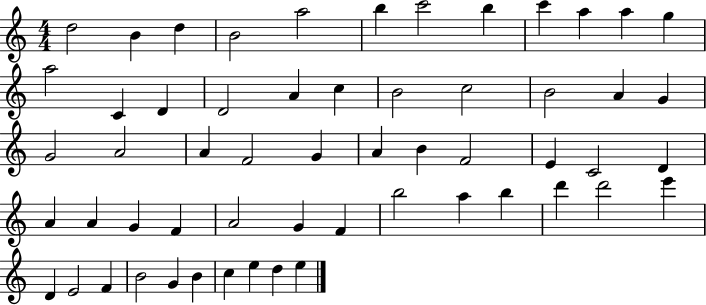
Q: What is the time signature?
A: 4/4